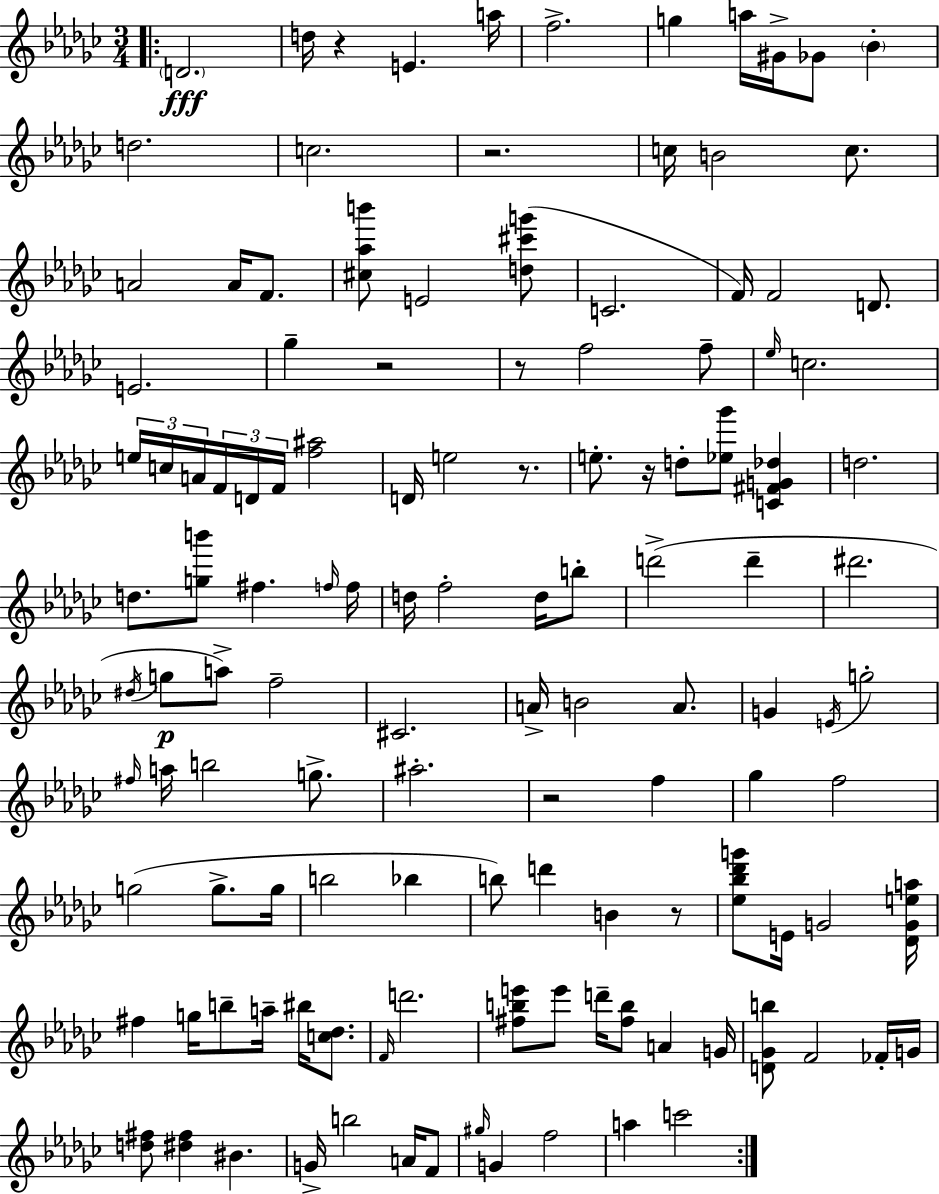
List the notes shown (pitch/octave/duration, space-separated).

D4/h. D5/s R/q E4/q. A5/s F5/h. G5/q A5/s G#4/s Gb4/e Bb4/q D5/h. C5/h. R/h. C5/s B4/h C5/e. A4/h A4/s F4/e. [C#5,Ab5,B6]/e E4/h [D5,C#6,G6]/e C4/h. F4/s F4/h D4/e. E4/h. Gb5/q R/h R/e F5/h F5/e {Eb5/s} C5/h. 3(E5/s C5/s A4/s) 3(F4/s D4/s F4/s) [F5,A#5]/h D4/s E5/h R/e. E5/e. R/s D5/e [Eb5,Gb6]/e [C4,F#4,G4,Db5]/q D5/h. D5/e. [G5,B6]/e F#5/q. {F5/s} F5/s D5/s F5/h D5/s B5/e D6/h D6/q D#6/h. {D#5/s} G5/e A5/e F5/h C#4/h. A4/s B4/h A4/e. G4/q {E4/s} G5/h {F#5/s} A5/s B5/h G5/e. A#5/h. R/h F5/q Gb5/q F5/h G5/h G5/e. G5/s B5/h Bb5/q B5/e D6/q B4/q R/e [Eb5,Bb5,Db6,G6]/e E4/s G4/h [Db4,G4,E5,A5]/s F#5/q G5/s B5/e A5/s B#5/s [C5,Db5]/e. {F4/s} D6/h. [F#5,B5,E6]/e E6/e D6/s [F#5,B5]/e A4/q G4/s [D4,Gb4,B5]/e F4/h Fb4/s G4/s [D5,F#5]/e [D#5,F#5]/q B#4/q. G4/s B5/h A4/s F4/e {G#5/s} G4/q F5/h A5/q C6/h